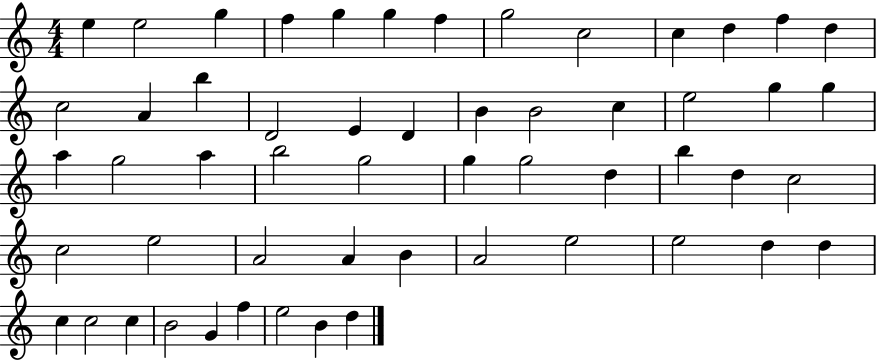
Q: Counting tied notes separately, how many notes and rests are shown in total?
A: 55